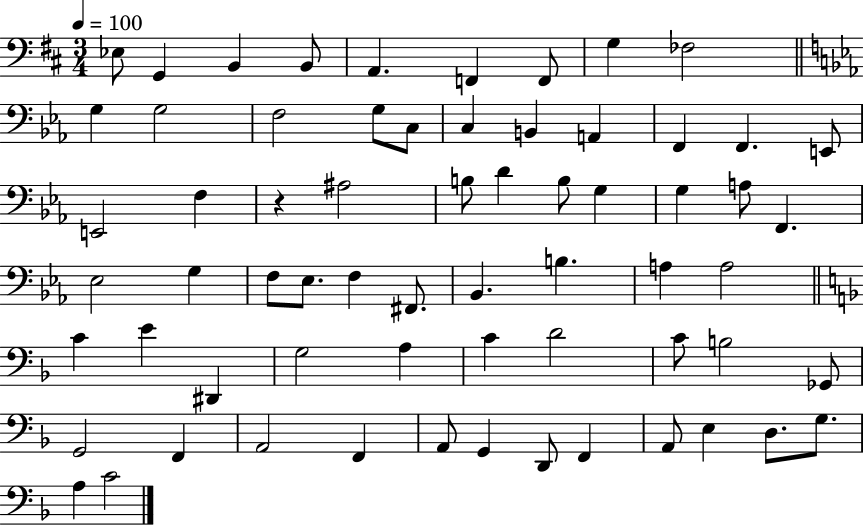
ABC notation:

X:1
T:
M:3/4
L:1/8
Q:1/4=100
K:D clef=bass
_E, G,,2 B,,2 B,, | A,,3 =F,,2 =F,, | G,2 _F,4 ||
K:Eb clef=bass
G,2 G,4 | F,4 G, C, | C,2 =B,,2 =A,,2 | F,,2 F,,3 =E,, |
=E,,4 F,2 | z2 ^A,4 | =B, D2 =B, G,2 | G,2 =A, F,,3 |
E,4 G,2 | F, E,3/2 F,2 ^F,,3/2 | B,,3 =B,3 | =A,2 =A,4 ||
K:Dm clef=bass
C2 E2 ^D,,2 | G,4 A,2 | C2 D4 | C =B,4 _G,, |
G,,4 F,,2 | A,,4 F,,2 | A,, G,,2 D,, F,,2 | A,, E,2 D,3/2 G,3/2 |
A,2 C4 |]